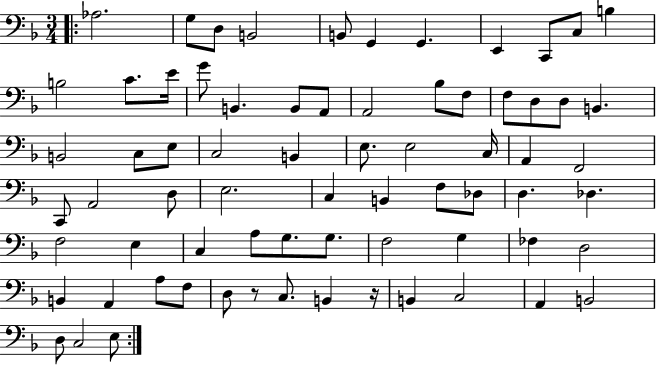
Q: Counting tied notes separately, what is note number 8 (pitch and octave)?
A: E2